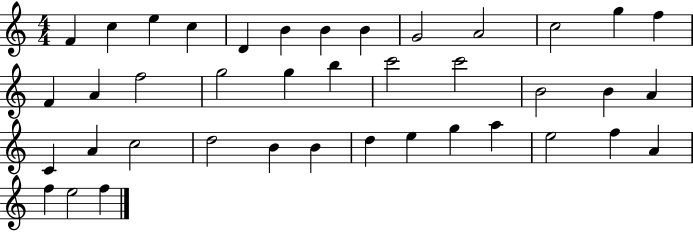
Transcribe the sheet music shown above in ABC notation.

X:1
T:
M:4/4
L:1/8
K:C
F2 c2 e2 c2 | D2 B2 B2 B2 | G4 A4 | c4 g2 f2 |
F2 A2 f4 | g4 g2 b2 | c'4 c'4 | B4 B2 A2 |
C2 A2 c4 | d4 B2 B2 | d2 e2 g2 a2 | e4 f2 A2 |
f2 e4 f2 |]